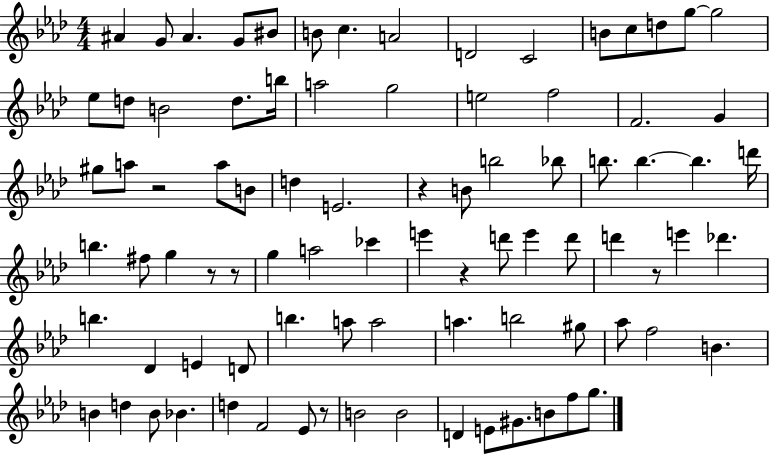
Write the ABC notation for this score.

X:1
T:
M:4/4
L:1/8
K:Ab
^A2 G ^A3 G ^B | =B c3 =A4 | =D4 C4 | =B c =d g- g4 |
e =d =B4 =d3/2 =b/2 | =a4 g4 | =e4 f4 | F6 G2 |
^g =a z4 =a =B | =d2 =E6 | z2 =B =b4 _b | =b3/2 =b3- =b3 =d'/2 |
=b3 ^f g2 z z | g2 =a4 _c'2 | =e'2 z2 =d' =e'2 =d' | =d'2 z =e'2 _d'3 |
=b3 D2 =E2 =D | =b3 =a =a4 | =a3 =b4 ^g | a f4 =B3 |
=B2 =d2 =B _B3 | =d2 F4 E z | =B4 =B4 | =D2 =E ^G3/2 =B f =g3/2 |]